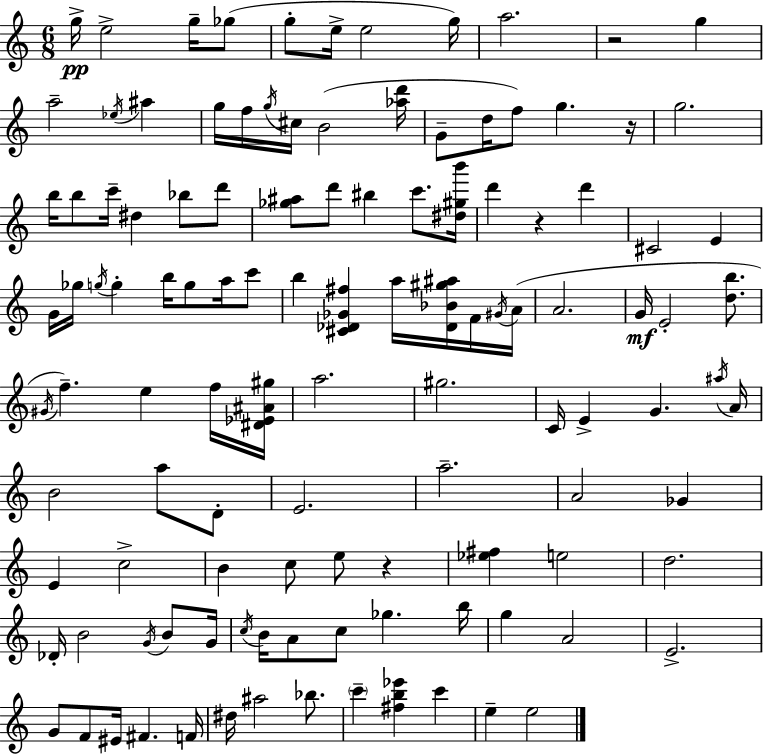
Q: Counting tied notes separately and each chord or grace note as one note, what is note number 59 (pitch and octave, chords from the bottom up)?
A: G#4